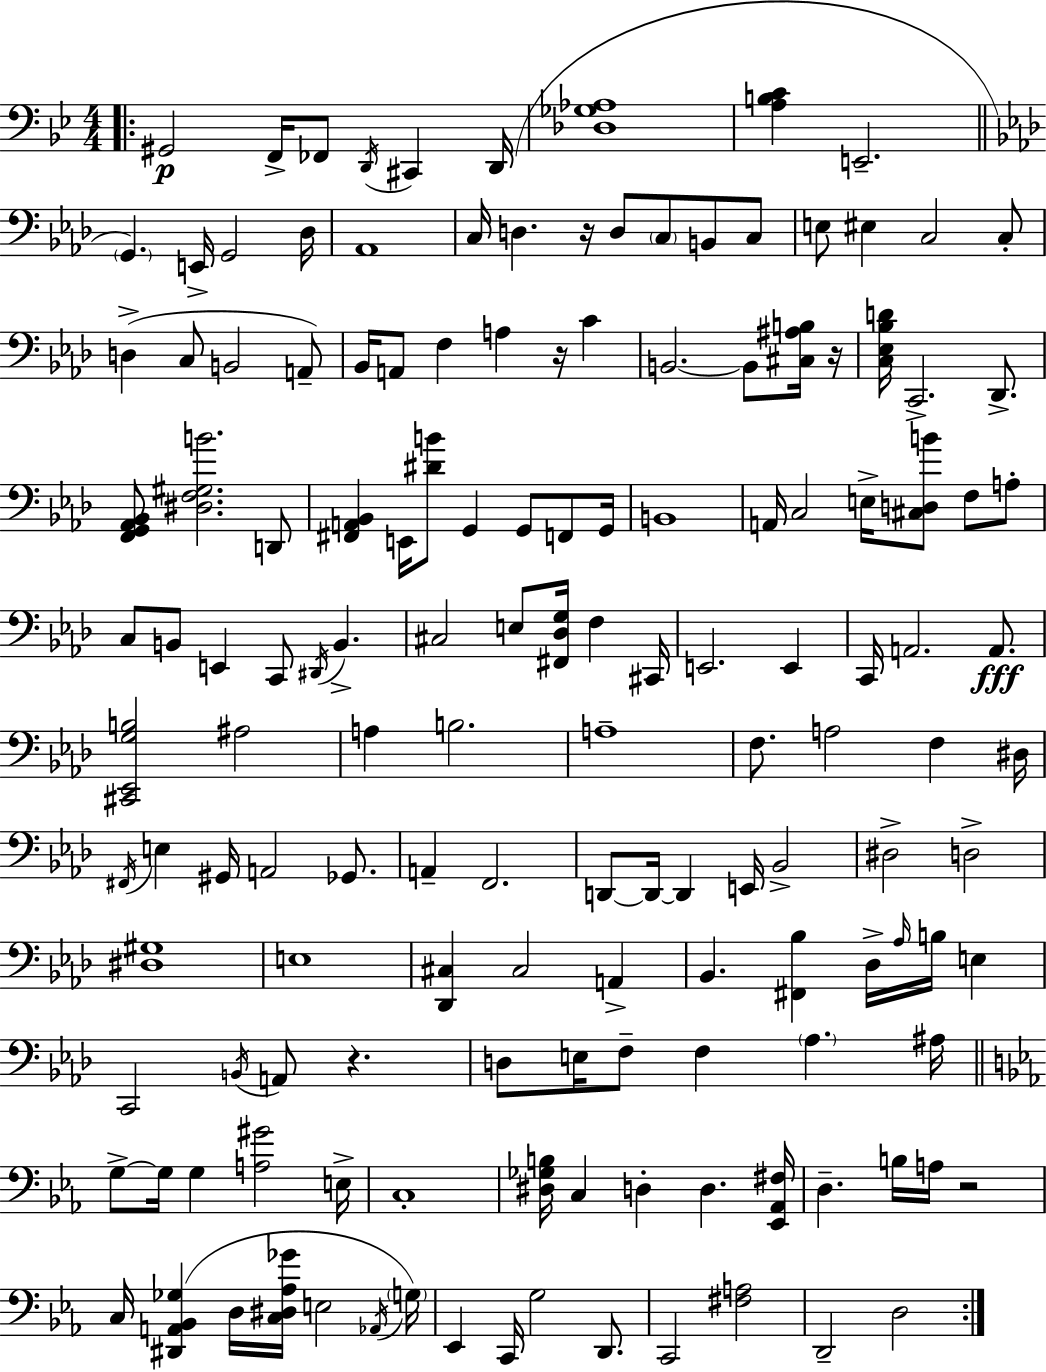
G#2/h F2/s Fb2/e {D2/s} C#2/q D2/s [Db3,Gb3,Ab3]/w [A3,B3,C4]/q E2/h. G2/q. E2/s G2/h Db3/s Ab2/w C3/s D3/q. R/s D3/e C3/e B2/e C3/e E3/e E#3/q C3/h C3/e D3/q C3/e B2/h A2/e Bb2/s A2/e F3/q A3/q R/s C4/q B2/h. B2/e [C#3,A#3,B3]/s R/s [C3,Eb3,Bb3,D4]/s C2/h. Db2/e. [F2,G2,Ab2,Bb2]/e [D#3,F3,G#3,B4]/h. D2/e [F#2,A2,Bb2]/q E2/s [D#4,B4]/e G2/q G2/e F2/e G2/s B2/w A2/s C3/h E3/s [C#3,D3,B4]/e F3/e A3/e C3/e B2/e E2/q C2/e {D#2/s} B2/q. C#3/h E3/e [F#2,Db3,G3]/s F3/q C#2/s E2/h. E2/q C2/s A2/h. A2/e. [C#2,Eb2,G3,B3]/h A#3/h A3/q B3/h. A3/w F3/e. A3/h F3/q D#3/s {F#2/s} E3/q G#2/s A2/h Gb2/e. A2/q F2/h. D2/e D2/s D2/q E2/s Bb2/h D#3/h D3/h [D#3,G#3]/w E3/w [Db2,C#3]/q C#3/h A2/q Bb2/q. [F#2,Bb3]/q Db3/s {Ab3/s} B3/s E3/q C2/h {B2/s} A2/e R/q. D3/e E3/s F3/e F3/q Ab3/q. A#3/s G3/e G3/s G3/q [A3,G#4]/h E3/s C3/w [D#3,Gb3,B3]/s C3/q D3/q D3/q. [Eb2,Ab2,F#3]/s D3/q. B3/s A3/s R/h C3/s [D#2,A2,Bb2,Gb3]/q D3/s [C3,D#3,Ab3,Gb4]/s E3/h {Ab2/s} G3/s Eb2/q C2/s G3/h D2/e. C2/h [F#3,A3]/h D2/h D3/h